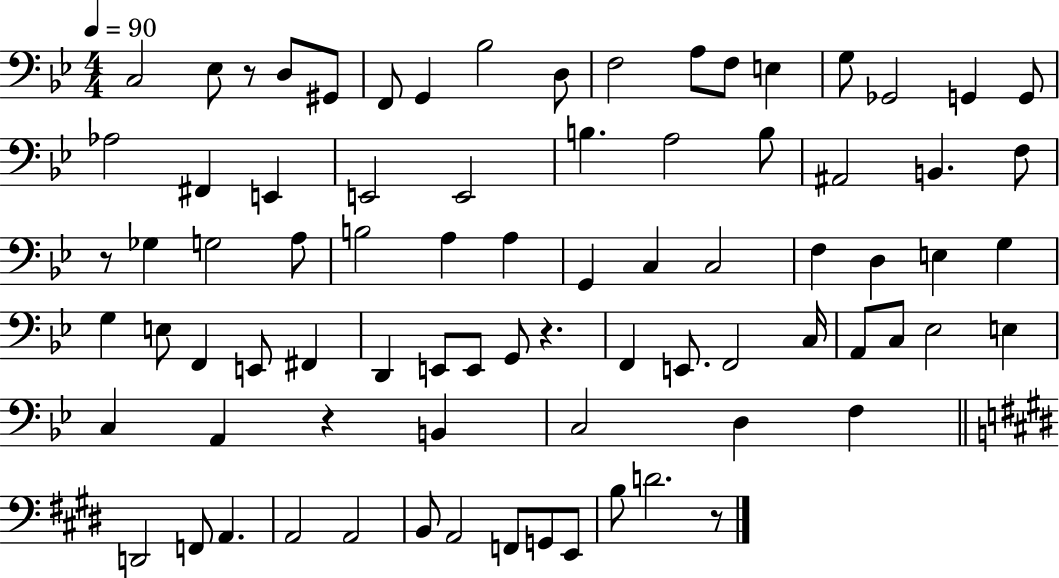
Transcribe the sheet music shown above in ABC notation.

X:1
T:
M:4/4
L:1/8
Q:1/4=90
K:Bb clef=bass
C,4 E, z D, ^G,, | F,, G,,2 B,4 D, | F,4 A, F, =E,2 | G, _G,,4 =G,,2 =G,, |
_A,4 ^F,,2 =E,,2 | =E,,4 =E,,4 | =B,3 A,4 =B, | ^A,,4 =B,,3 F, |
z _G,2 =G,4 A, | =B,4 A,2 A,2 | G,,2 C,2 C,4 | F,2 D,2 =E,2 G,2 |
G,2 =E, F,,2 =E,, ^F,,2 | D,,2 =E,, =E,, G,, z3 | F,,2 =E,,3/2 F,,4 C,/2 | A,, C, E,4 =E,2 |
C,2 A,,2 z2 =B,,2 | C,4 D,2 F,2 ||
K:E clef=bass
=D,,4 =F,, A,,3 | A,,4 A,,4 | B,, A,,4 =F,, =G,, E,, | B, =D6 z |]